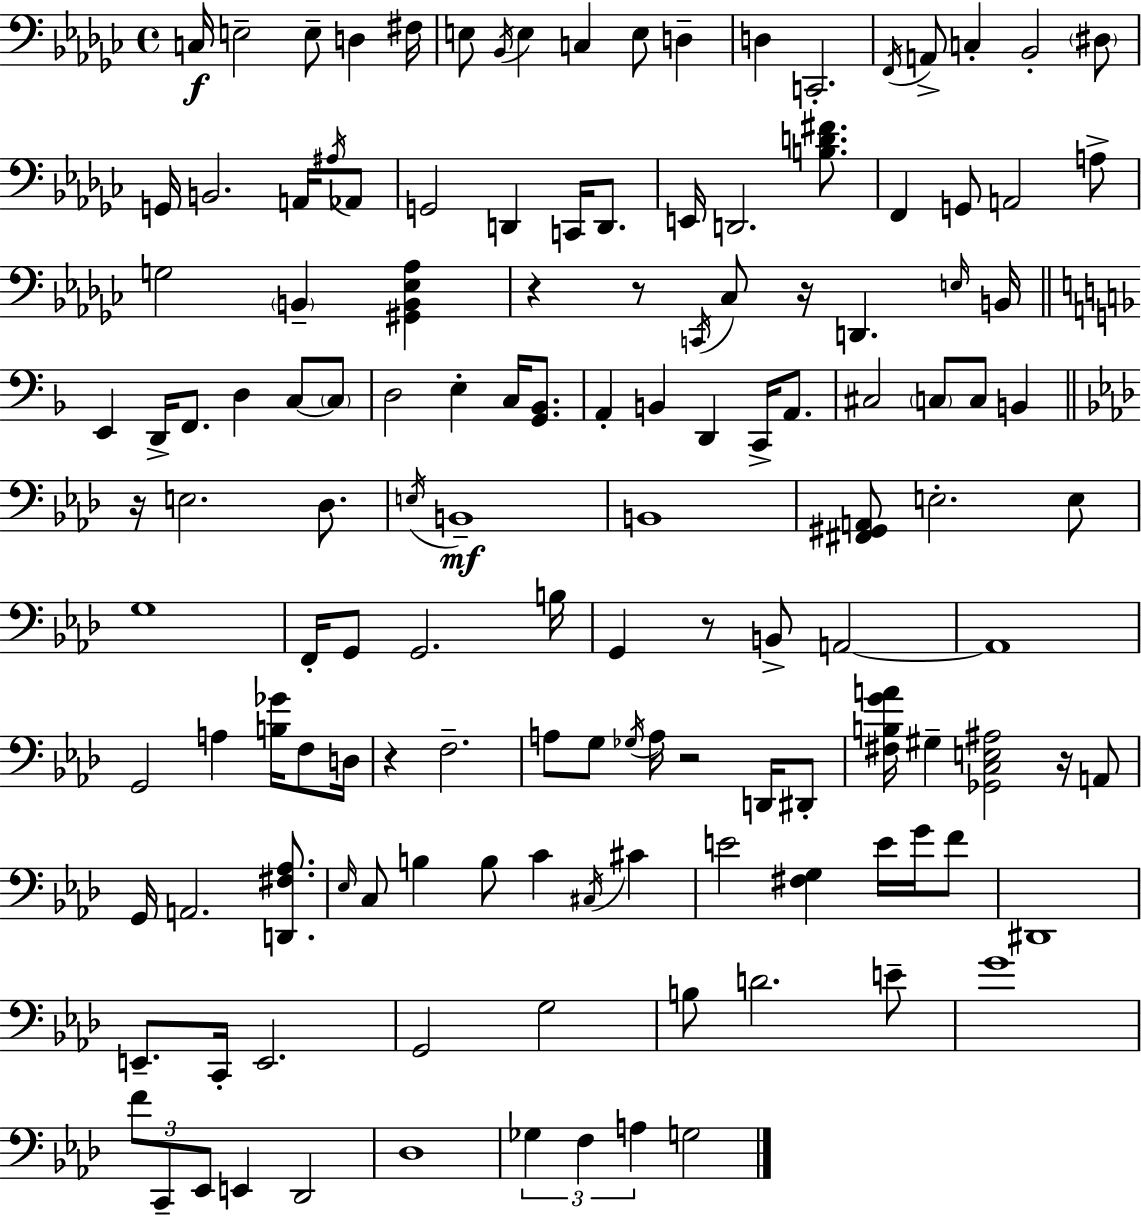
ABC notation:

X:1
T:
M:C
L:1/8
K:Ebm clef=bass
!f!=C,/2 !tenuto!=E,4 !tenuto!=E, =D,2 ^F,/2 | =E, {/B,,/2} =E,2 =C,2 =E, !tenuto!=D,2 | =D,2 .=C,,6 | {/F,,/2} !accent!=A,, .=C,2 .B,,4 ^D, |
=G,,/2 =B,,6 =A,,/2 {/^A,/2} _A,, | =G,,4 =D,,2 =C,,/2 =D,,3/2 | =E,,/2 =D,,6 [=B,=D^F]3/2 | F,,2 =G,, =A,,4 !accent!=A, |
=G,4 !tenuto!=B,,2 [^G,,=B,,E,A,]2 | z2 z {/=C,,/2} _C, z/2 =D,,3 {=E,/2} =B,,/2 ||
K:F clef=bass
E,,2 !accent!D,,/2 F,,3/2 D,2 C,- C, | D,4 .E,2 C,/2 [G,,B,,]3/2 | .A,,2 =B,,2 D,,2 !accent!C,,/2 A,,3/2 | ^C,4 =C, =C, =B,,2 ||
K:Fm clef=bass
z/2 =E,6 D,3/2 | {/=E,/2} !mf!!tenuto!=B,,8 | =B,,8 | [^F,,^G,,=A,,] .=E,6 =E, |
G,8 | .F,,/2 G,, G,,6 =B,/2 | G,,2 z !accent!=B,, =A,,4- | =A,,8 |
G,,4 =A,2 [=B,_G]/2 F, =D,/2 | z2 !tenuto!F,6 | =A, G, {/_G,/2} =A,/2 z4 =D,,/2 .^D,, | [^F,=B,G=A]/2 !tenuto!^G,2 [_G,,C,=E,^A,]4 z/2 =A,, |
G,,/2 =A,,6 [=D,,^F,_A,]3/2 | {E,/2} C, =B,2 =B, C2 {/^C,/2} ^C2 | =E4 [^F,G,]2 =E/2 G/2 =F | ^D,,8 |
!tenuto!=E,,3/2 .C,,/2 =E,,6 | G,,4 G,4 | =B, =D6 !tenuto!=E | G8 |
(3F !tenuto!C,, E,, =E,,2 D,,4 | D,8 | (3_G,2 F,2 =A,2 =G,4 |]